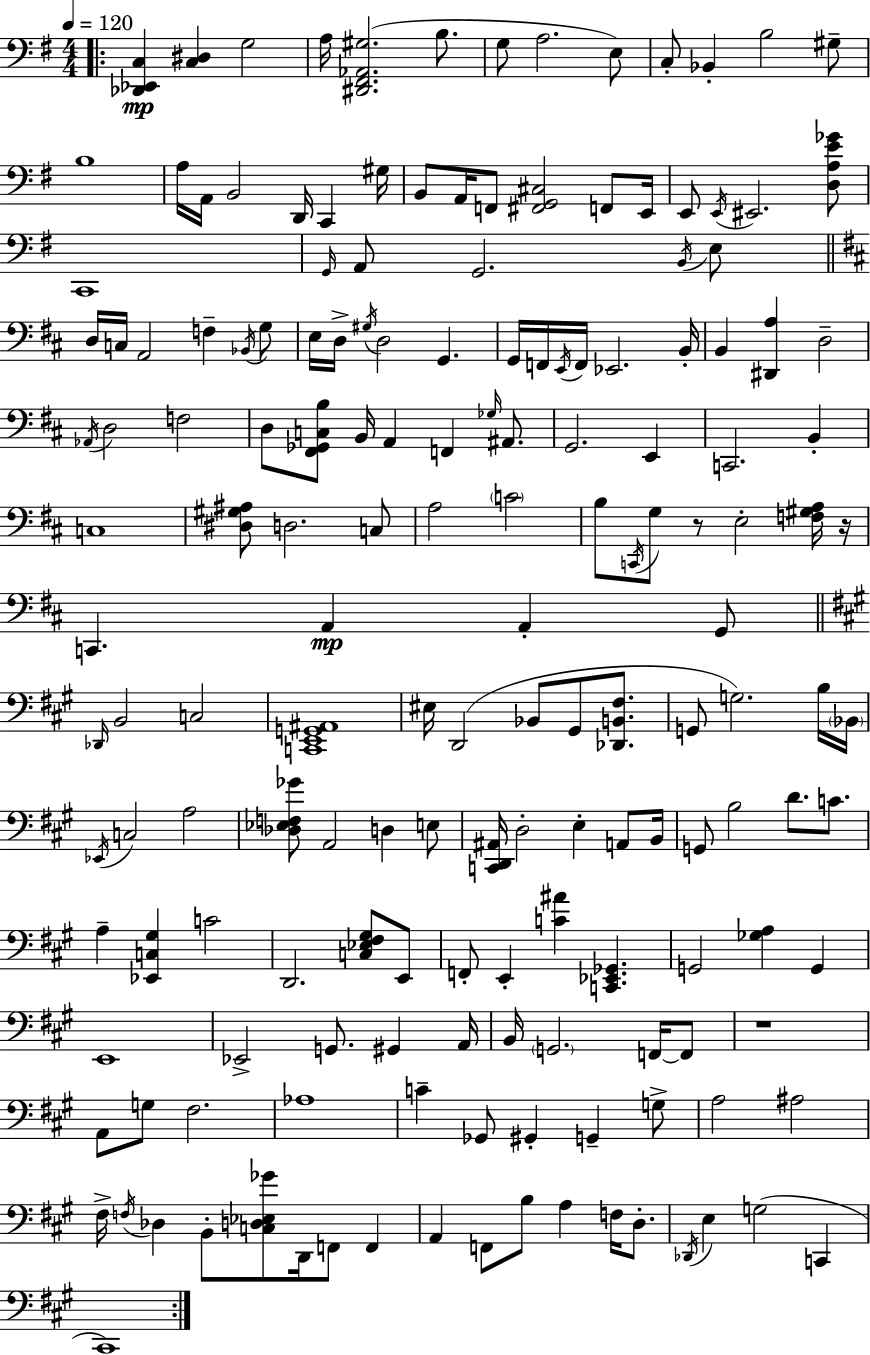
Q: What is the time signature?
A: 4/4